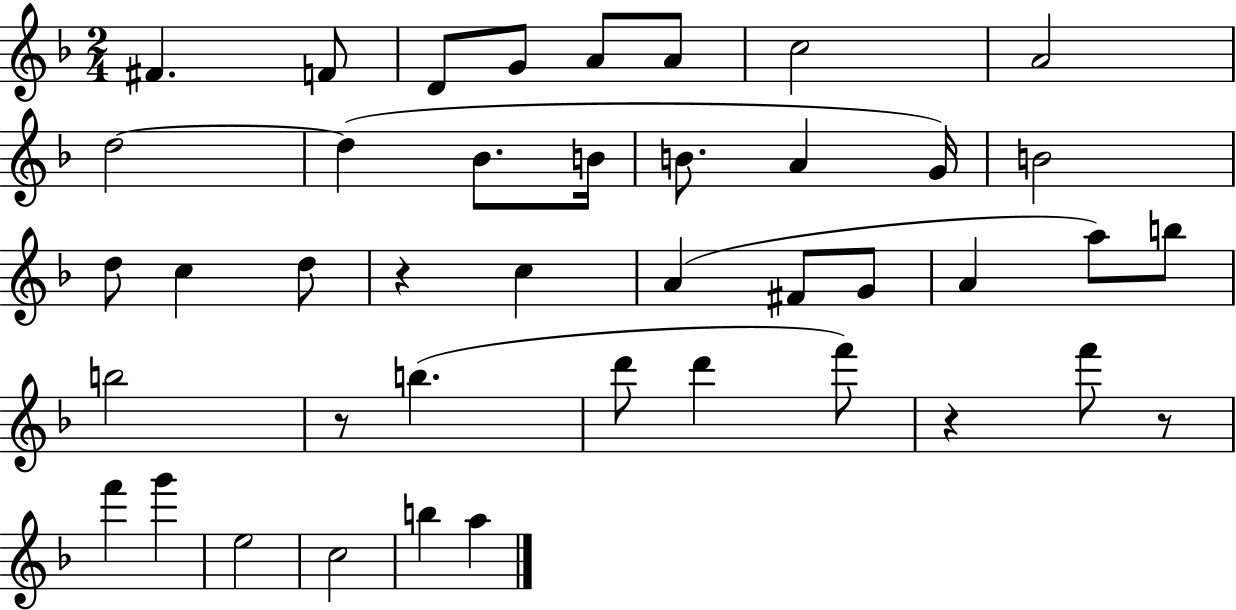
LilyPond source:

{
  \clef treble
  \numericTimeSignature
  \time 2/4
  \key f \major
  fis'4. f'8 | d'8 g'8 a'8 a'8 | c''2 | a'2 | \break d''2~ | d''4( bes'8. b'16 | b'8. a'4 g'16) | b'2 | \break d''8 c''4 d''8 | r4 c''4 | a'4( fis'8 g'8 | a'4 a''8) b''8 | \break b''2 | r8 b''4.( | d'''8 d'''4 f'''8) | r4 f'''8 r8 | \break f'''4 g'''4 | e''2 | c''2 | b''4 a''4 | \break \bar "|."
}